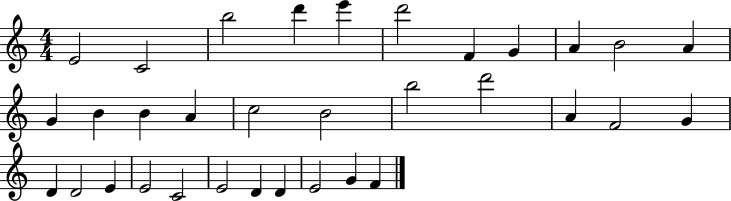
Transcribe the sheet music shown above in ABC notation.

X:1
T:
M:4/4
L:1/8
K:C
E4 C4 | b4 d'2 e'2 | d'4 F2 G2 | A2 B4 A2 |
G2 B2 B2 A2 | c4 B4 | b4 d'4 | A2 F4 G2 |
D2 D4 E2 | E4 C4 | E4 D2 D2 | E4 G2 F2 |]